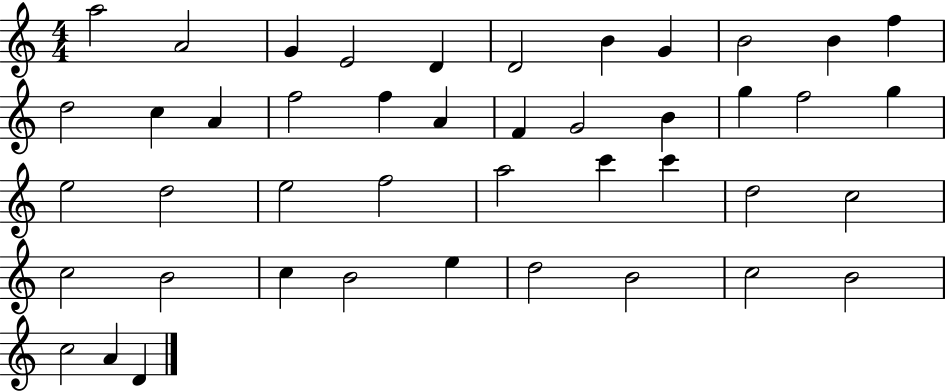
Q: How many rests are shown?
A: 0